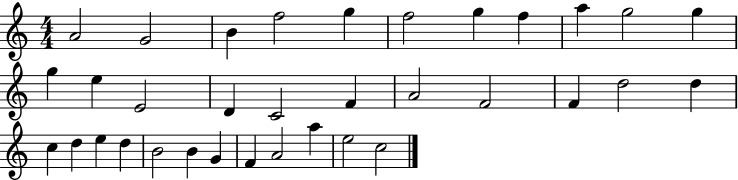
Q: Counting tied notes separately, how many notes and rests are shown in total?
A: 34